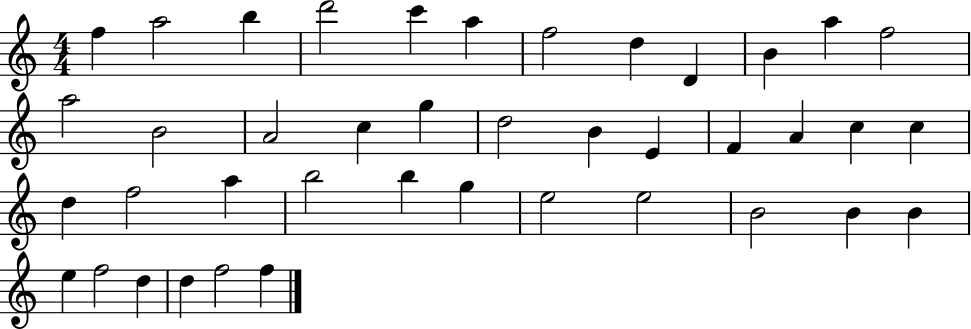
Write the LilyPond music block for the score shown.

{
  \clef treble
  \numericTimeSignature
  \time 4/4
  \key c \major
  f''4 a''2 b''4 | d'''2 c'''4 a''4 | f''2 d''4 d'4 | b'4 a''4 f''2 | \break a''2 b'2 | a'2 c''4 g''4 | d''2 b'4 e'4 | f'4 a'4 c''4 c''4 | \break d''4 f''2 a''4 | b''2 b''4 g''4 | e''2 e''2 | b'2 b'4 b'4 | \break e''4 f''2 d''4 | d''4 f''2 f''4 | \bar "|."
}